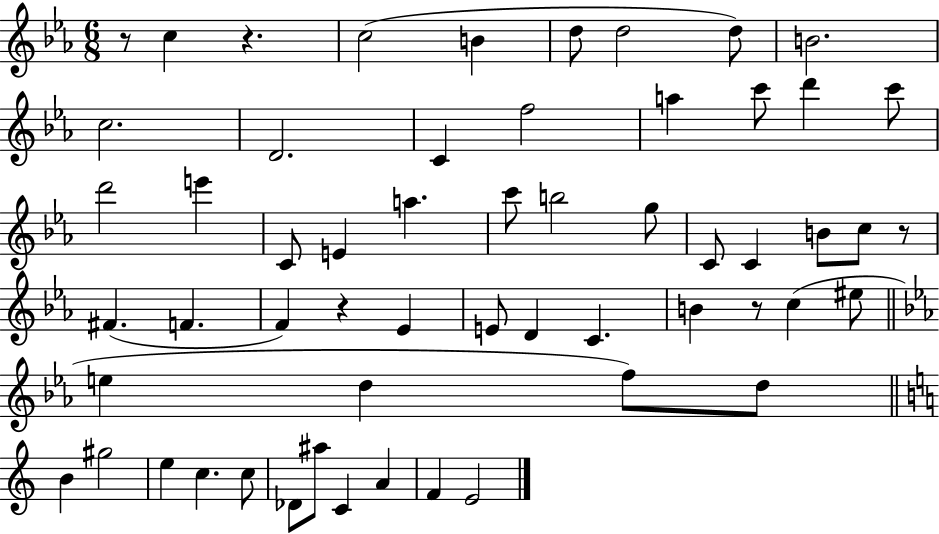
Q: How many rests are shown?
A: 5